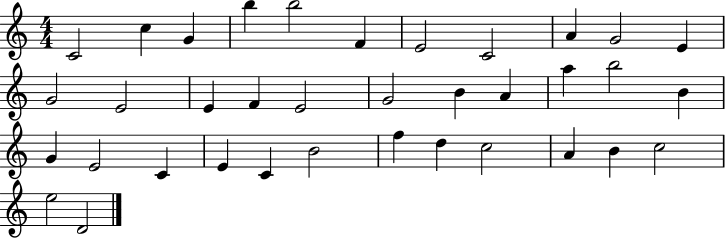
C4/h C5/q G4/q B5/q B5/h F4/q E4/h C4/h A4/q G4/h E4/q G4/h E4/h E4/q F4/q E4/h G4/h B4/q A4/q A5/q B5/h B4/q G4/q E4/h C4/q E4/q C4/q B4/h F5/q D5/q C5/h A4/q B4/q C5/h E5/h D4/h